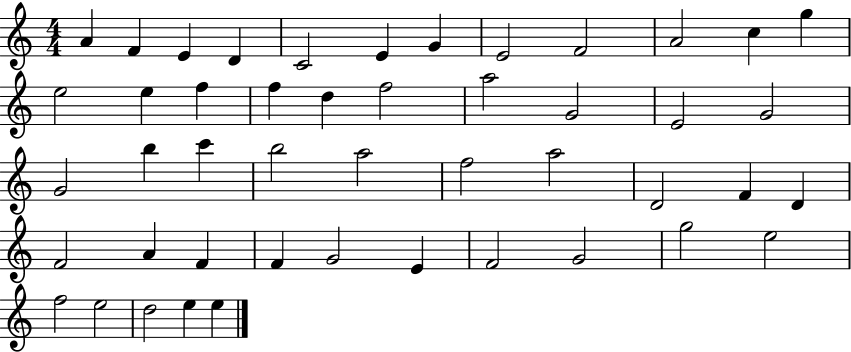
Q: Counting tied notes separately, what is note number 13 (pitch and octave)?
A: E5